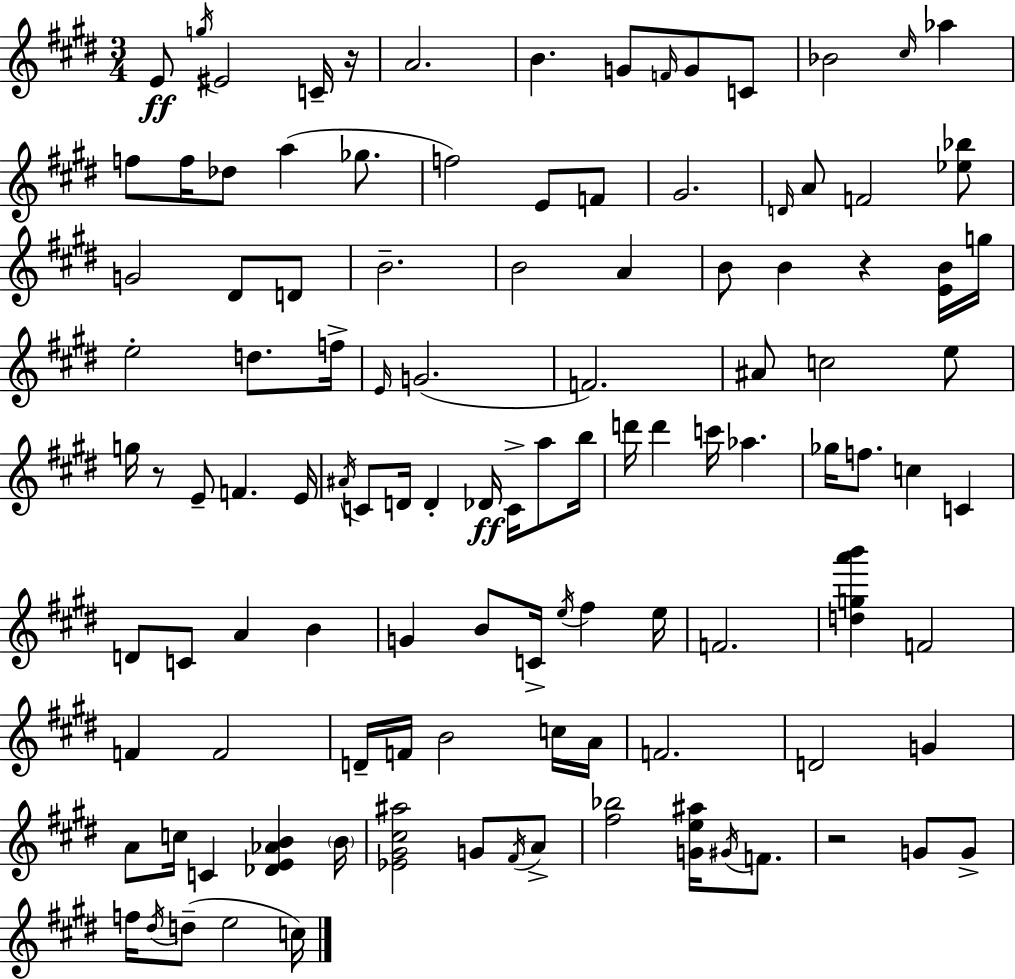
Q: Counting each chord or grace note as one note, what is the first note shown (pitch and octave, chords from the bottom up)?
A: E4